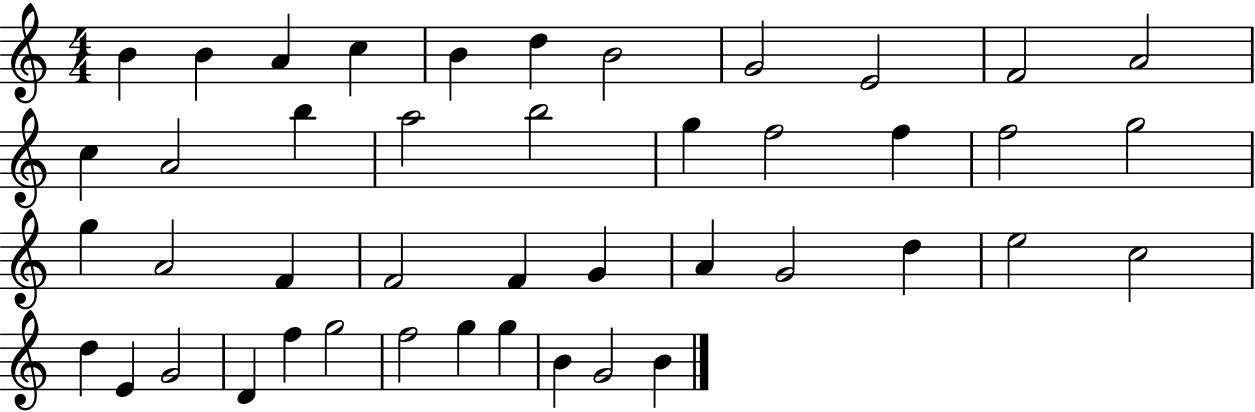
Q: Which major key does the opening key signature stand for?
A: C major